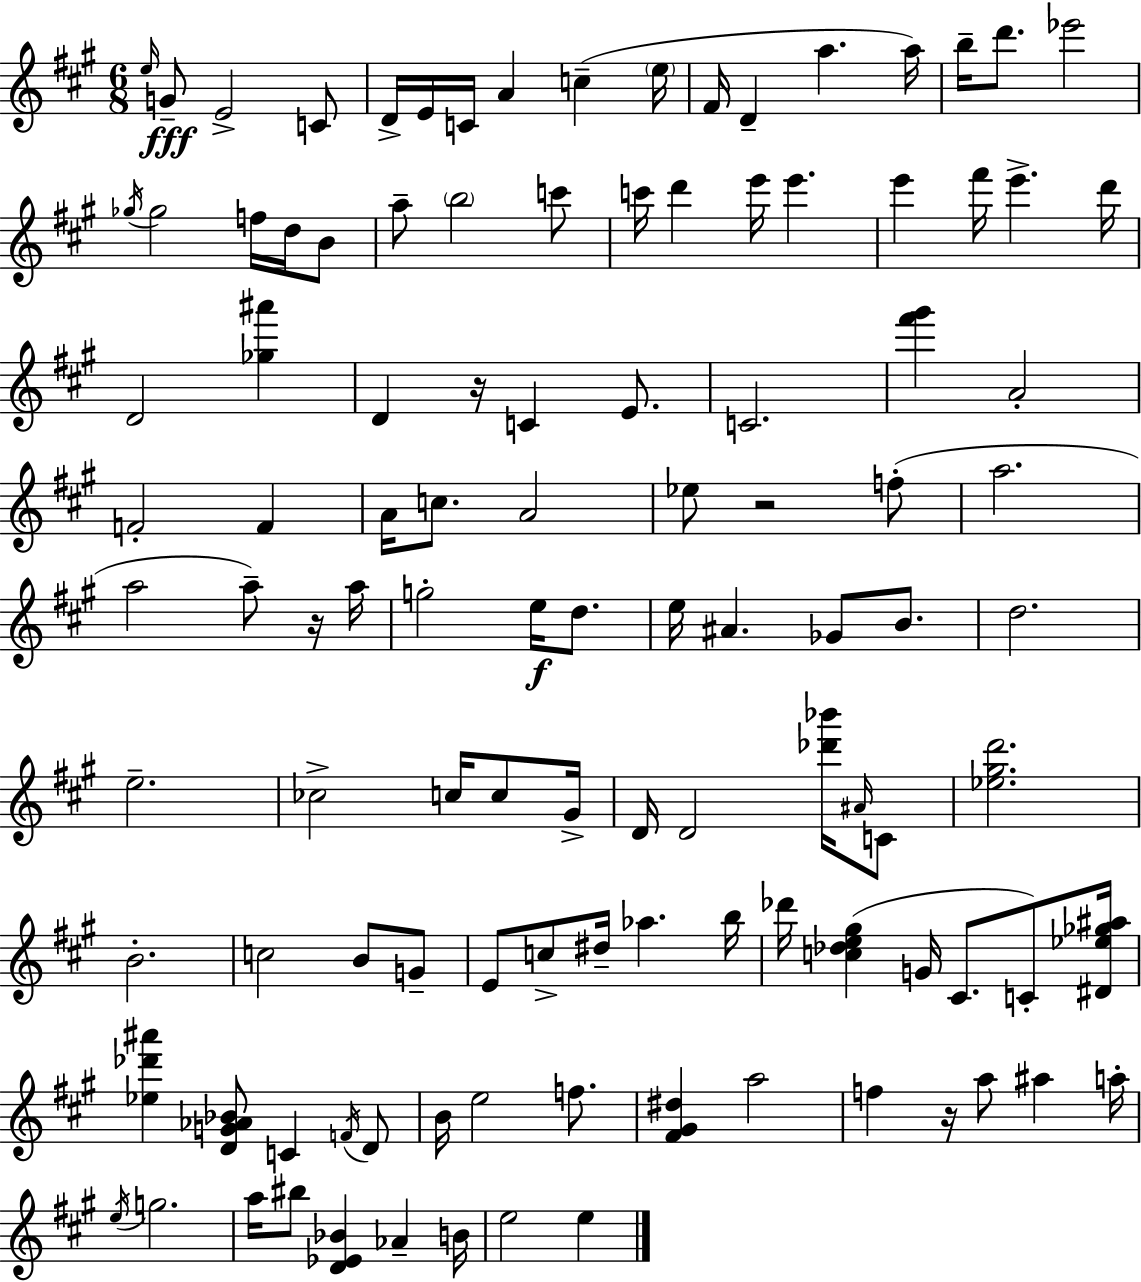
{E5/s} G4/e E4/h C4/e D4/s E4/s C4/s A4/q C5/q E5/s F#4/s D4/q A5/q. A5/s B5/s D6/e. Eb6/h {Gb5/s} Gb5/h F5/s D5/s B4/e A5/e B5/h C6/e C6/s D6/q E6/s E6/q. E6/q F#6/s E6/q. D6/s D4/h [Gb5,A#6]/q D4/q R/s C4/q E4/e. C4/h. [F#6,G#6]/q A4/h F4/h F4/q A4/s C5/e. A4/h Eb5/e R/h F5/e A5/h. A5/h A5/e R/s A5/s G5/h E5/s D5/e. E5/s A#4/q. Gb4/e B4/e. D5/h. E5/h. Cb5/h C5/s C5/e G#4/s D4/s D4/h [Db6,Bb6]/s {A#4/s} C4/e [Eb5,G#5,D6]/h. B4/h. C5/h B4/e G4/e E4/e C5/e D#5/s Ab5/q. B5/s Db6/s [C5,Db5,E5,G#5]/q G4/s C#4/e. C4/e [D#4,Eb5,Gb5,A#5]/s [Eb5,Db6,A#6]/q [D4,G4,Ab4,Bb4]/e C4/q {F4/s} D4/e B4/s E5/h F5/e. [F#4,G#4,D#5]/q A5/h F5/q R/s A5/e A#5/q A5/s {E5/s} G5/h. A5/s B#5/e [D4,Eb4,Bb4]/q Ab4/q B4/s E5/h E5/q